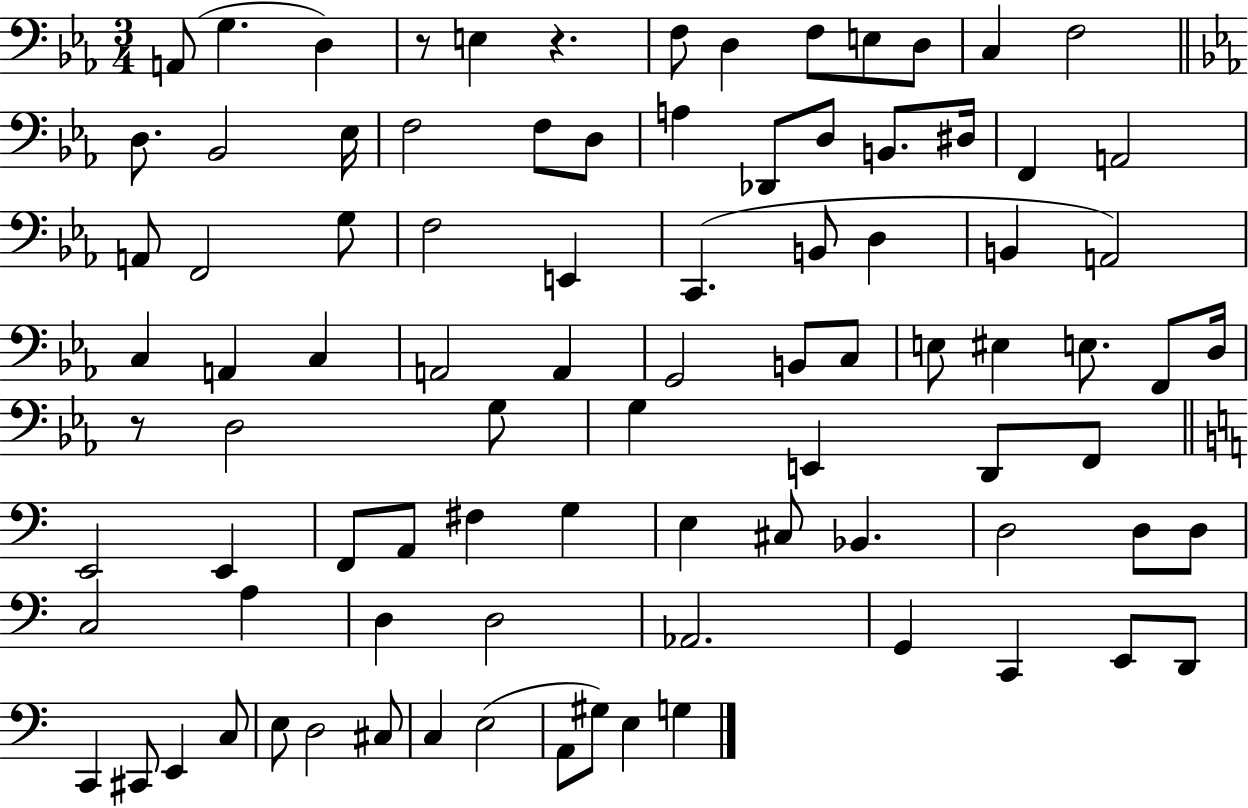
A2/e G3/q. D3/q R/e E3/q R/q. F3/e D3/q F3/e E3/e D3/e C3/q F3/h D3/e. Bb2/h Eb3/s F3/h F3/e D3/e A3/q Db2/e D3/e B2/e. D#3/s F2/q A2/h A2/e F2/h G3/e F3/h E2/q C2/q. B2/e D3/q B2/q A2/h C3/q A2/q C3/q A2/h A2/q G2/h B2/e C3/e E3/e E#3/q E3/e. F2/e D3/s R/e D3/h G3/e G3/q E2/q D2/e F2/e E2/h E2/q F2/e A2/e F#3/q G3/q E3/q C#3/e Bb2/q. D3/h D3/e D3/e C3/h A3/q D3/q D3/h Ab2/h. G2/q C2/q E2/e D2/e C2/q C#2/e E2/q C3/e E3/e D3/h C#3/e C3/q E3/h A2/e G#3/e E3/q G3/q